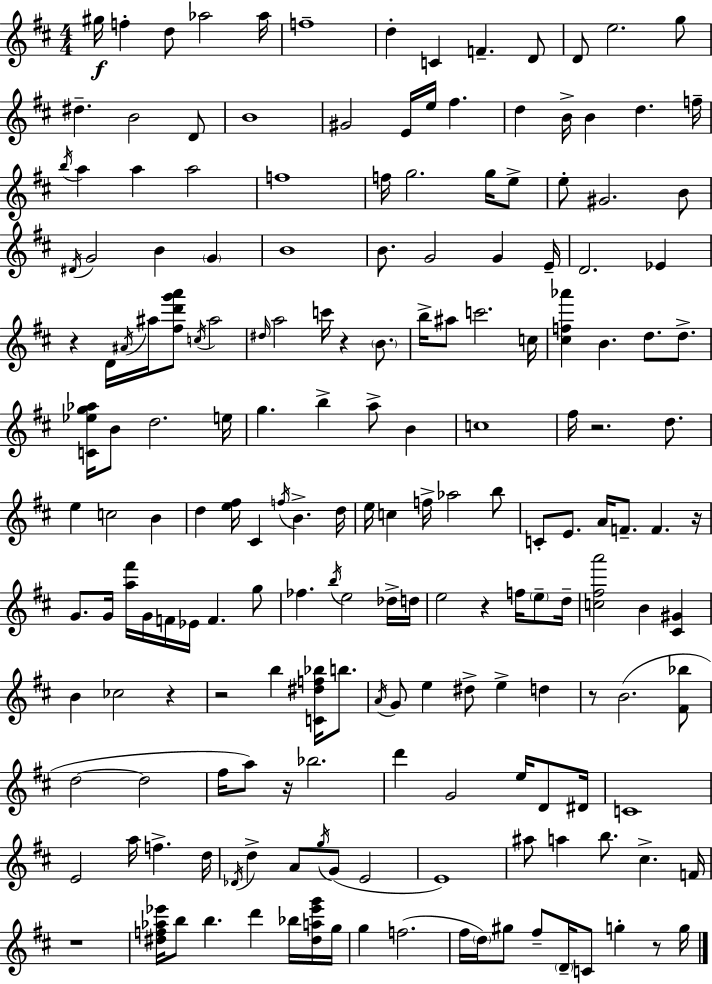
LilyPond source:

{
  \clef treble
  \numericTimeSignature
  \time 4/4
  \key d \major
  gis''16\f f''4-. d''8 aes''2 aes''16 | f''1-- | d''4-. c'4 f'4.-- d'8 | d'8 e''2. g''8 | \break dis''4.-- b'2 d'8 | b'1 | gis'2 e'16 e''16 fis''4. | d''4 b'16-> b'4 d''4. f''16-- | \break \acciaccatura { b''16 } a''4 a''4 a''2 | f''1 | f''16 g''2. g''16 e''8-> | e''8-. gis'2. b'8 | \break \acciaccatura { dis'16 } g'2 b'4 \parenthesize g'4 | b'1 | b'8. g'2 g'4 e'16-- | d'2. ees'4 | \break r4 d'16 \acciaccatura { ais'16 } ais''16 <fis'' d''' g''' a'''>8 \acciaccatura { c''16 } ais''2 | \grace { dis''16 } a''2 c'''16 r4 \parenthesize b'8. | b''16-> ais''8 c'''2. c''16 | <cis'' f'' aes'''>4 b'4. d''8. d''8.-> | \break <c' ees'' g'' aes''>16 b'8 d''2. e''16 | g''4. b''4-> a''8-> b'4 | c''1 | fis''16 r2. d''8. | \break e''4 c''2 b'4 | d''4 <e'' fis''>16 cis'4 \acciaccatura { f''16 } b'4.-> d''16 | e''16 c''4 f''16-> aes''2 b''8 | c'8-. e'8. a'16 f'8.-- f'4. r16 | \break g'8. g'16 <a'' fis'''>16 g'16 f'16 ees'16 f'4. g''8 | fes''4. \acciaccatura { b''16 } e''2 des''16-> d''16 | e''2 r4 f''16 \parenthesize e''8-- d''16-- | <c'' fis'' a'''>2 b'4 <cis' gis'>4 | \break b'4 ces''2 r4 | r2 b''4 <c' dis'' f'' bes''>16 b''8. | \acciaccatura { a'16 } g'8 e''4 dis''8-> e''4-> d''4 | r8 b'2.( <fis' bes''>8 | \break d''2~ d''2 | fis''16 a''8) r16 bes''2. | d'''4 g'2 e''16 d'8 dis'16 | c'1 | \break e'2 a''16 f''4.-> d''16 | \acciaccatura { des'16 } d''4-> a'8 \acciaccatura { g''16 }( g'8 e'2 | e'1) | ais''8 a''4 b''8. cis''4.-> f'16 | \break r1 | <dis'' f'' aes'' ees'''>16 b''8 b''4. d'''4 bes''16 <dis'' a'' ees''' g'''>16 g''16 | g''4 f''2.( | fis''16 \parenthesize d''16) gis''8 fis''8-- \parenthesize d'16-- c'8 g''4-. r8 g''16 | \break \bar "|."
}